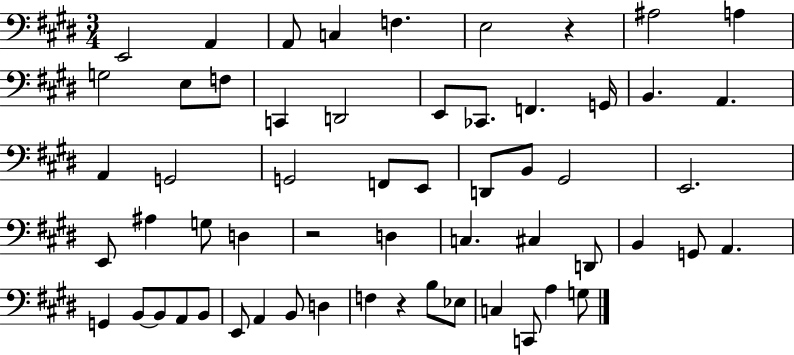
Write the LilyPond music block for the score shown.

{
  \clef bass
  \numericTimeSignature
  \time 3/4
  \key e \major
  e,2 a,4 | a,8 c4 f4. | e2 r4 | ais2 a4 | \break g2 e8 f8 | c,4 d,2 | e,8 ces,8. f,4. g,16 | b,4. a,4. | \break a,4 g,2 | g,2 f,8 e,8 | d,8 b,8 gis,2 | e,2. | \break e,8 ais4 g8 d4 | r2 d4 | c4. cis4 d,8 | b,4 g,8 a,4. | \break g,4 b,8~ b,8 a,8 b,8 | e,8 a,4 b,8 d4 | f4 r4 b8 ees8 | c4 c,8 a4 g8 | \break \bar "|."
}